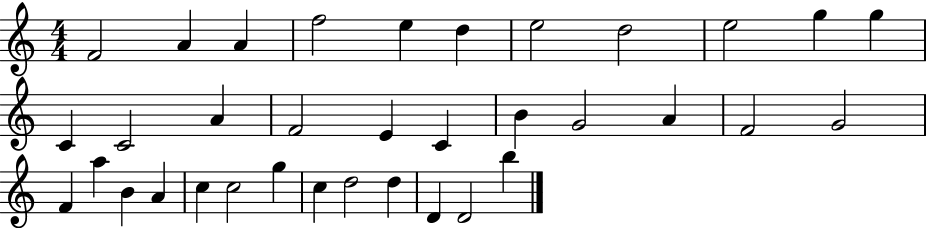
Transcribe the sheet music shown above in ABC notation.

X:1
T:
M:4/4
L:1/8
K:C
F4 A2 A2 | f4 e2 d2 | e4 d4 | e4 g2 g2 |
C2 C4 A2 | F4 E2 C2 | B2 G4 A2 | F4 G4 |
F2 a2 B2 A2 | c2 c4 g2 | c2 d4 d2 | D2 D4 b2 |]